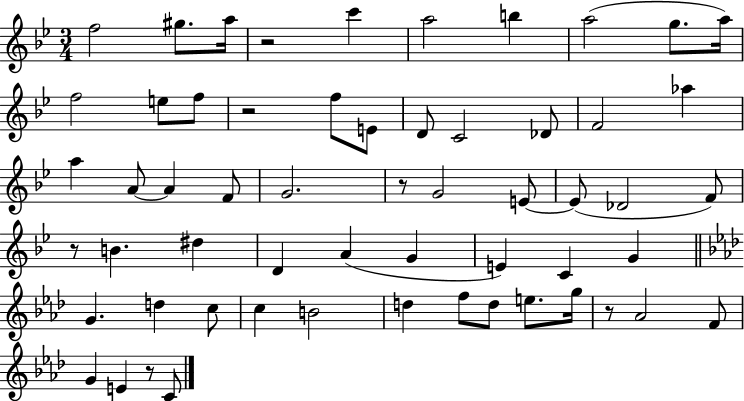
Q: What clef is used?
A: treble